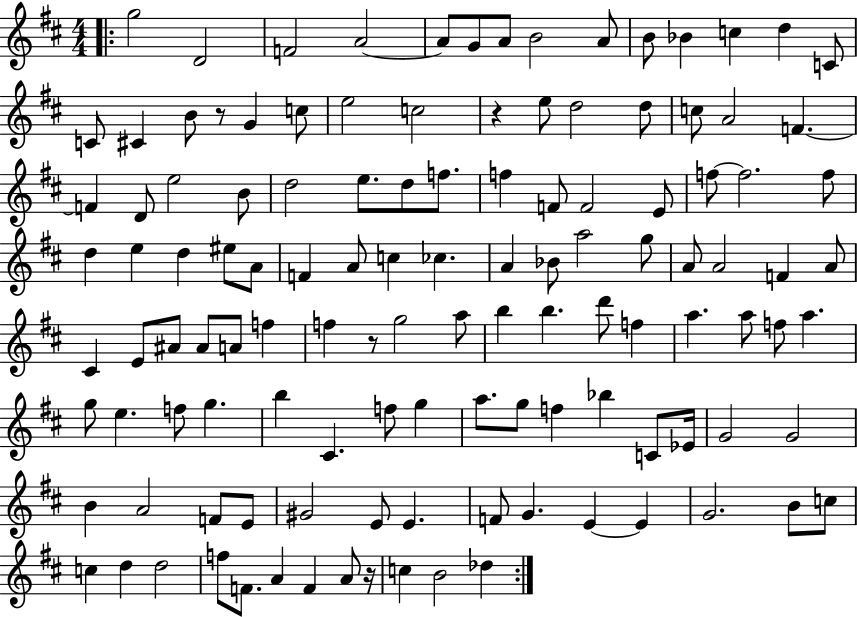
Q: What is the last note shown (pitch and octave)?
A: Db5